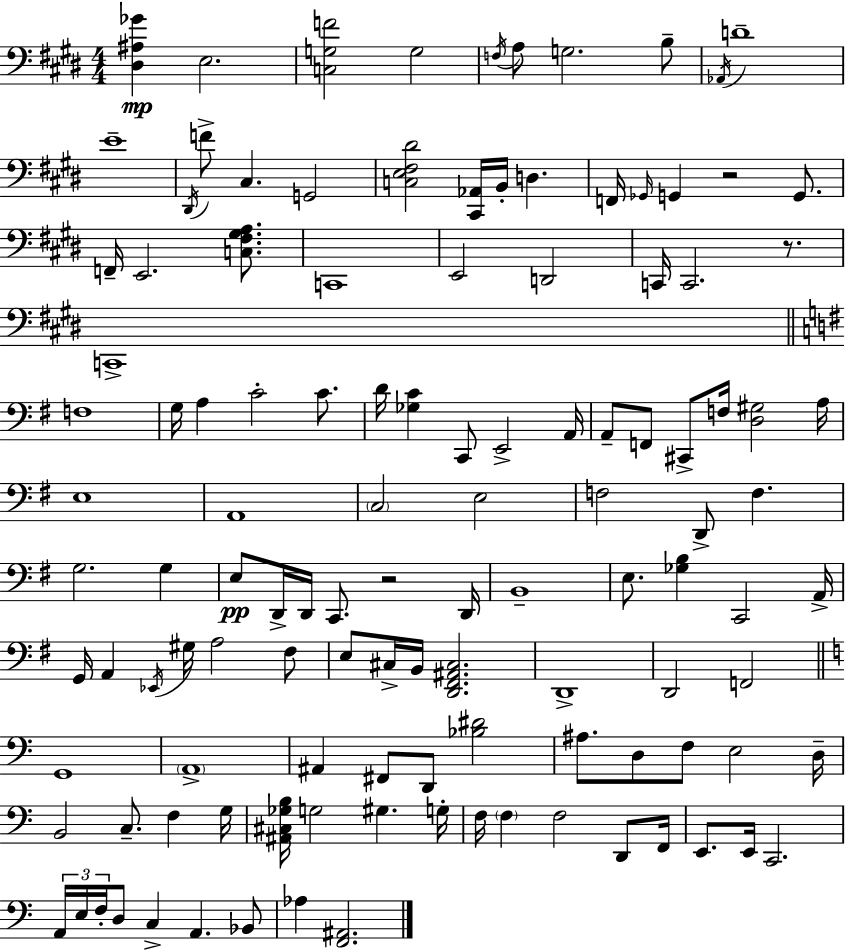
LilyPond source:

{
  \clef bass
  \numericTimeSignature
  \time 4/4
  \key e \major
  <dis ais ges'>4\mp e2. | <c g f'>2 g2 | \acciaccatura { f16 } a8 g2. b8-- | \acciaccatura { aes,16 } d'1-- | \break e'1-- | \acciaccatura { dis,16 } f'8-> cis4. g,2 | <c e fis dis'>2 <cis, aes,>16 b,16-. d4. | f,16 \grace { ges,16 } g,4 r2 g,8. | \break f,16-- e,2. <c fis gis a>8. | c,1 | e,2 d,2 | c,16 c,2. r8. | \break c,1-> | \bar "||" \break \key g \major f1 | g16 a4 c'2-. c'8. | d'16 <ges c'>4 c,8 e,2-> a,16 | a,8-- f,8 cis,8-> f16 <d gis>2 a16 | \break e1 | a,1 | \parenthesize c2 e2 | f2 d,8-> f4. | \break g2. g4 | e8\pp d,16-> d,16 c,8. r2 d,16 | b,1-- | e8. <ges b>4 c,2 a,16-> | \break g,16 a,4 \acciaccatura { ees,16 } gis16 a2 fis8 | e8 cis16-> b,16 <d, fis, ais, cis>2. | d,1-> | d,2 f,2 | \break \bar "||" \break \key a \minor g,1 | \parenthesize a,1-> | ais,4 fis,8 d,8 <bes dis'>2 | ais8. d8 f8 e2 d16-- | \break b,2 c8.-- f4 g16 | <ais, cis ges b>16 g2 gis4. g16-. | f16 \parenthesize f4 f2 d,8 f,16 | e,8. e,16 c,2. | \break \tuplet 3/2 { a,16 e16 f16-. } d8 c4-> a,4. bes,8 | aes4 <f, ais,>2. | \bar "|."
}